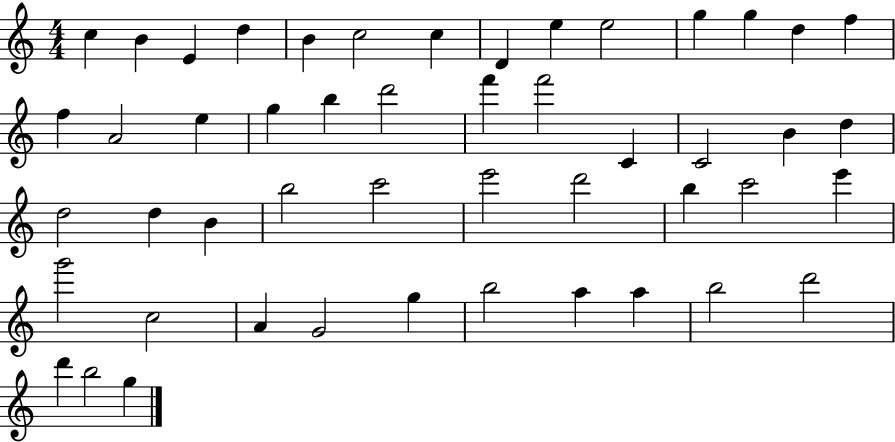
{
  \clef treble
  \numericTimeSignature
  \time 4/4
  \key c \major
  c''4 b'4 e'4 d''4 | b'4 c''2 c''4 | d'4 e''4 e''2 | g''4 g''4 d''4 f''4 | \break f''4 a'2 e''4 | g''4 b''4 d'''2 | f'''4 f'''2 c'4 | c'2 b'4 d''4 | \break d''2 d''4 b'4 | b''2 c'''2 | e'''2 d'''2 | b''4 c'''2 e'''4 | \break g'''2 c''2 | a'4 g'2 g''4 | b''2 a''4 a''4 | b''2 d'''2 | \break d'''4 b''2 g''4 | \bar "|."
}